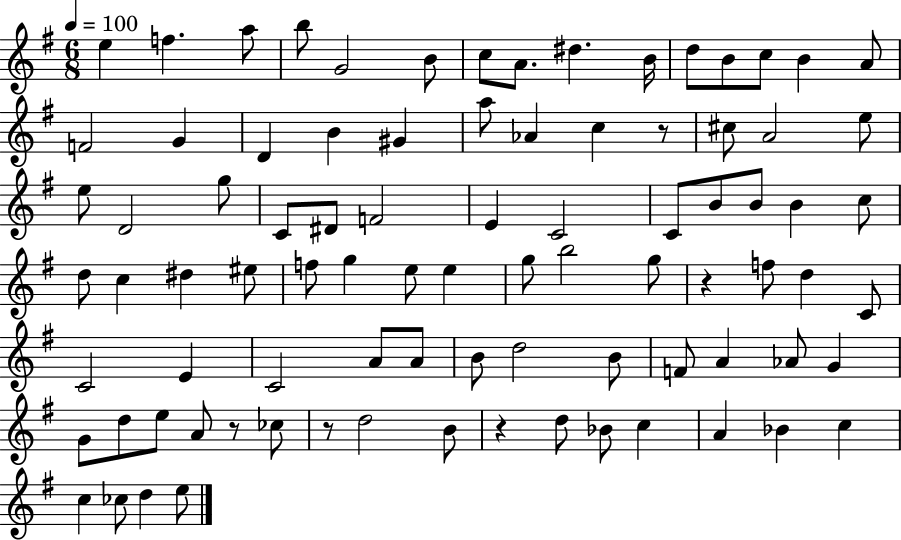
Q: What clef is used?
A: treble